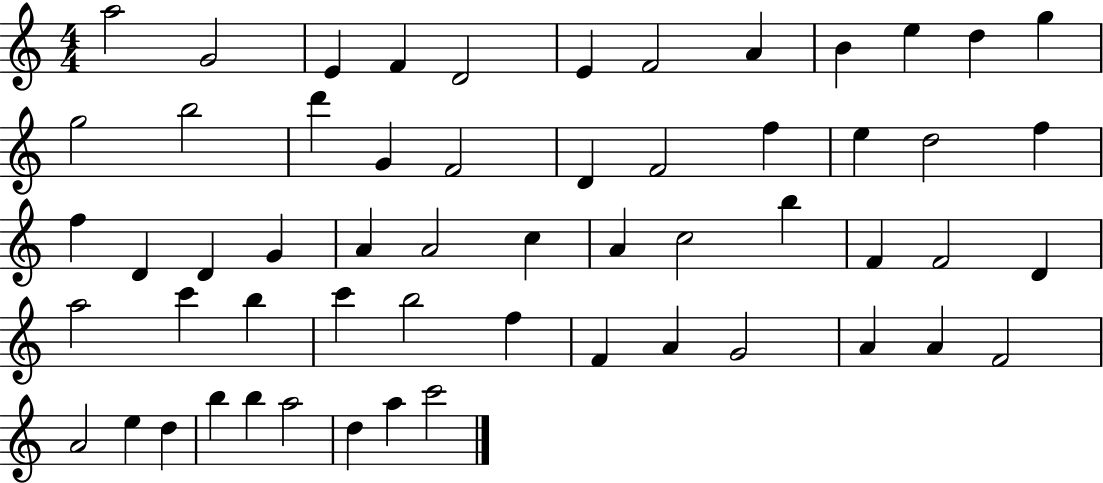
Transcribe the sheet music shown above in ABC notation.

X:1
T:
M:4/4
L:1/8
K:C
a4 G4 | E2 F2 D4 | E2 F4 A2 | B2 e2 d2 g2 |
g4 b4 | d'2 G2 F4 | D2 F4 f2 | e2 d4 f2 |
f2 D2 D2 G2 | A2 A4 c2 | A2 c4 b2 | F2 F4 D2 |
a4 c'2 b2 | c'2 b4 f2 | F2 A2 G4 | A2 A2 F4 |
A4 e2 d2 | b2 b2 a4 | d2 a2 c'4 |]